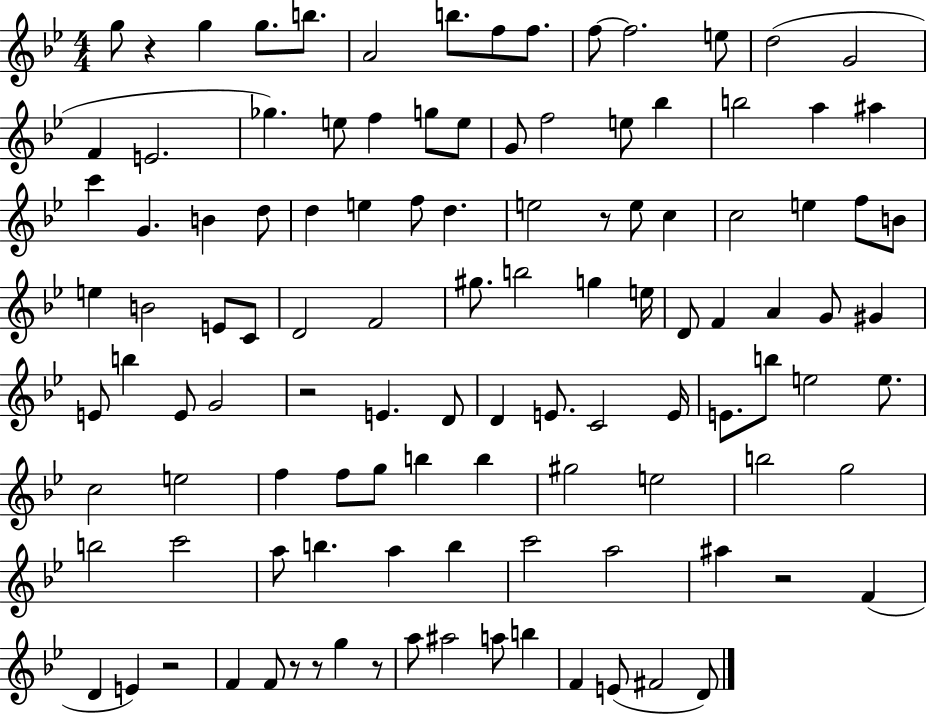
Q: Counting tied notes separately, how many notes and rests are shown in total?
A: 113